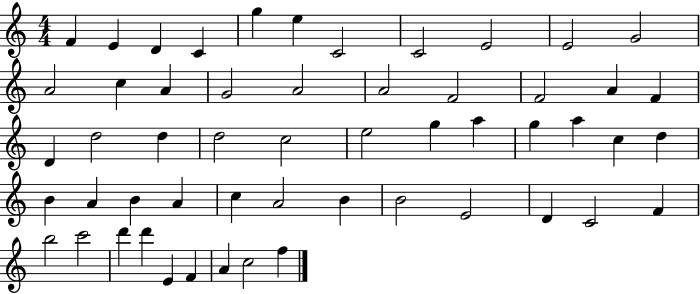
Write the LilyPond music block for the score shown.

{
  \clef treble
  \numericTimeSignature
  \time 4/4
  \key c \major
  f'4 e'4 d'4 c'4 | g''4 e''4 c'2 | c'2 e'2 | e'2 g'2 | \break a'2 c''4 a'4 | g'2 a'2 | a'2 f'2 | f'2 a'4 f'4 | \break d'4 d''2 d''4 | d''2 c''2 | e''2 g''4 a''4 | g''4 a''4 c''4 d''4 | \break b'4 a'4 b'4 a'4 | c''4 a'2 b'4 | b'2 e'2 | d'4 c'2 f'4 | \break b''2 c'''2 | d'''4 d'''4 e'4 f'4 | a'4 c''2 f''4 | \bar "|."
}